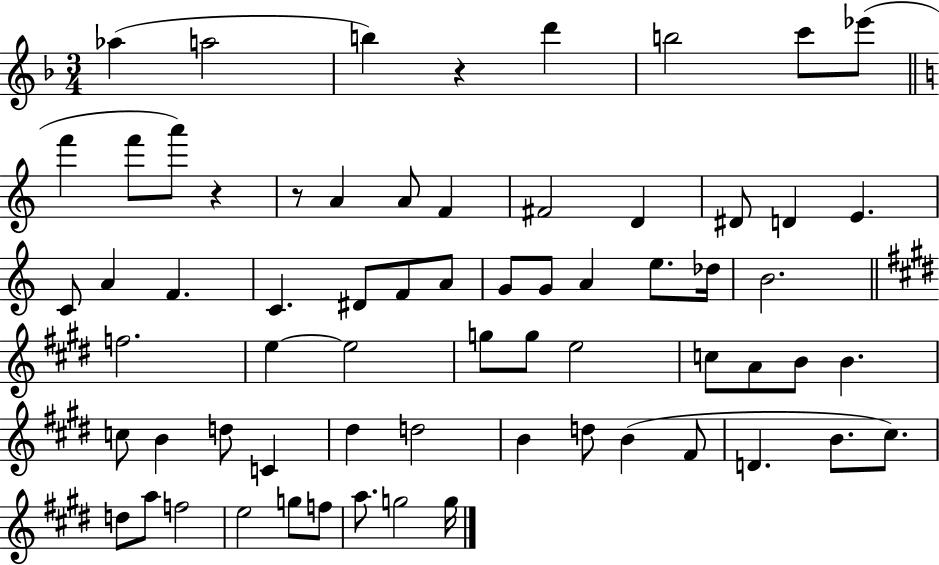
X:1
T:
M:3/4
L:1/8
K:F
(_a2 =a4 | =b2) z2 d'2 | =b4 c' (_e' ||
K:C
f'2 f' a') z2 | z A2 A F2 | ^F4 D2 | ^D =D2 E3 |
C A2 F3 | C3 ^D F A | G G A2 e3/2 _d/2 | B6 ||
K:E
=f6 | e2- e4 | =g =g e4 | =c A B B3 |
=c B2 =d =C2 | d2 =d4 | B2 =d (B2 F | =D3 B3/2 c3/2) |
=d a =f4 | e4 =g =f | a3/2 =g4 =g/2 |]